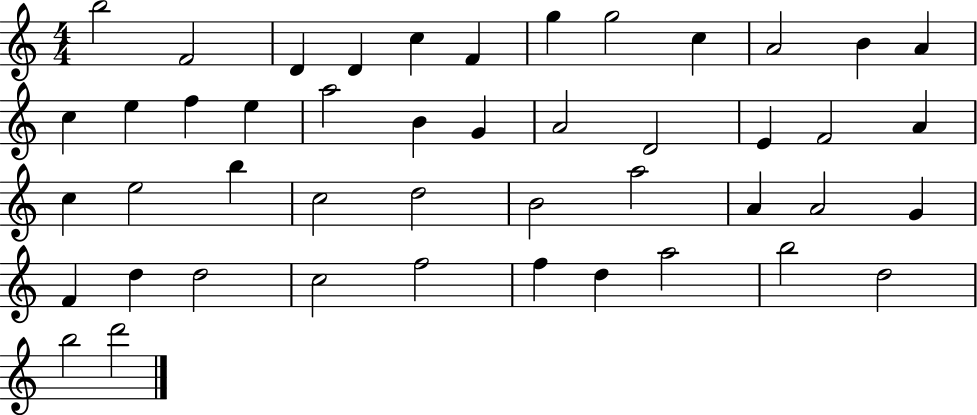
X:1
T:
M:4/4
L:1/8
K:C
b4 F4 | D2 D2 c2 F2 | g2 g4 c2 | A4 B2 A2 |
c2 e2 f2 e2 | a4 B2 G2 | A4 D4 | E2 F4 A2 |
c2 e4 b2 | c4 d4 | B4 a4 | A2 A4 G2 |
F2 d2 d4 | c4 f4 | f2 d2 a4 | b4 d4 |
b4 d'4 |]